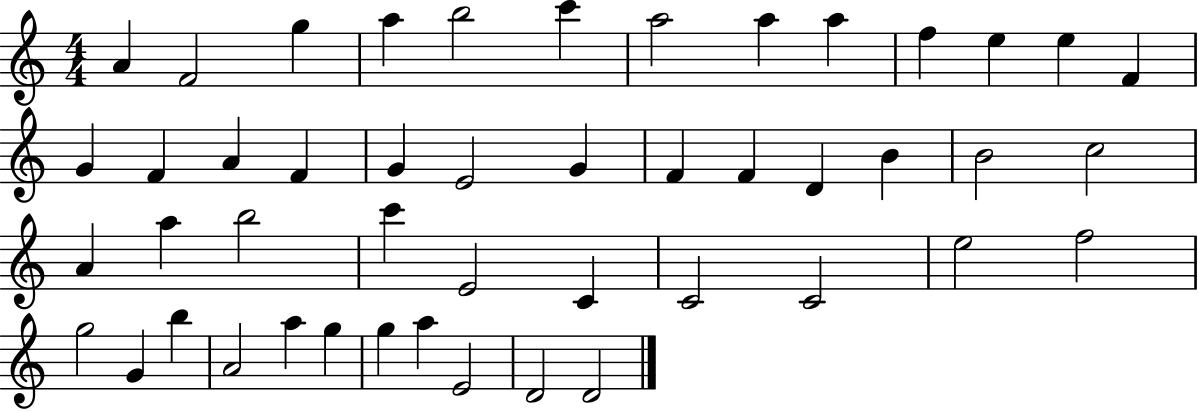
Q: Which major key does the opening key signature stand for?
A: C major